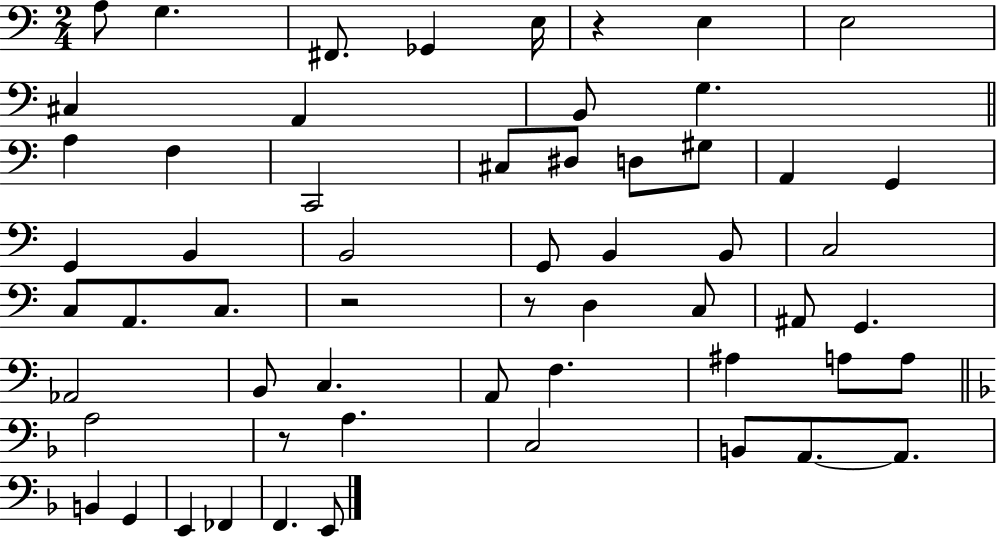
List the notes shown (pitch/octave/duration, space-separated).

A3/e G3/q. F#2/e. Gb2/q E3/s R/q E3/q E3/h C#3/q A2/q B2/e G3/q. A3/q F3/q C2/h C#3/e D#3/e D3/e G#3/e A2/q G2/q G2/q B2/q B2/h G2/e B2/q B2/e C3/h C3/e A2/e. C3/e. R/h R/e D3/q C3/e A#2/e G2/q. Ab2/h B2/e C3/q. A2/e F3/q. A#3/q A3/e A3/e A3/h R/e A3/q. C3/h B2/e A2/e. A2/e. B2/q G2/q E2/q Fb2/q F2/q. E2/e